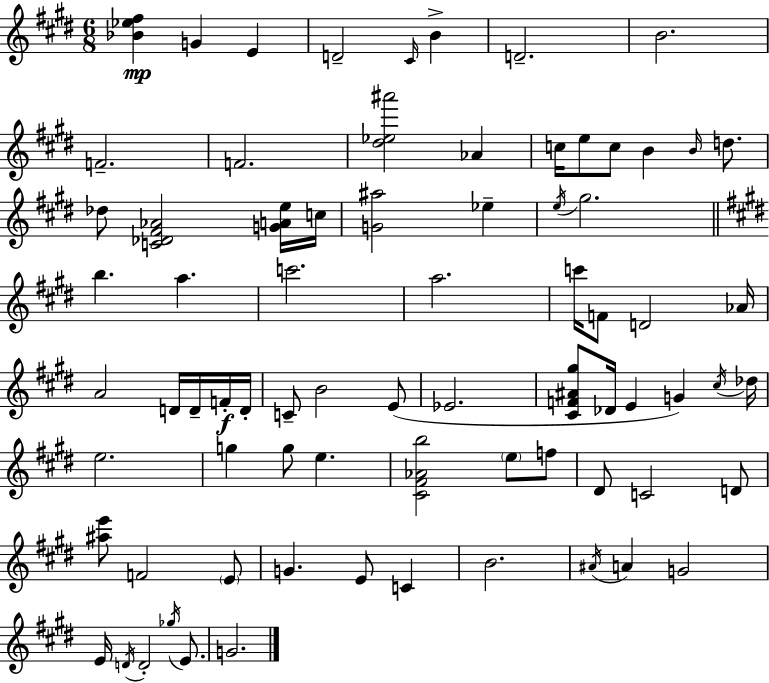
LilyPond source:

{
  \clef treble
  \numericTimeSignature
  \time 6/8
  \key e \major
  <bes' ees'' fis''>4\mp g'4 e'4 | d'2-- \grace { cis'16 } b'4-> | d'2.-- | b'2. | \break f'2.-- | f'2. | <dis'' ees'' ais'''>2 aes'4 | c''16 e''8 c''8 b'4 \grace { b'16 } d''8. | \break des''8 <c' des' fis' aes'>2 <g' a' e''>16 c''16 | <g' ais''>2 ees''4-- | \acciaccatura { e''16 } gis''2. | \bar "||" \break \key e \major b''4. a''4. | c'''2. | a''2. | c'''16 f'8 d'2 aes'16 | \break a'2 d'16 d'16-- f'16-.\f d'16-. | c'8-- b'2 e'8( | ees'2. | <cis' f' ais' gis''>8 des'16 e'4 g'4) \acciaccatura { cis''16 } des''16 | \break e''2. | g''4 g''8 e''4. | <cis' fis' aes' b''>2 \parenthesize e''8 f''8 | dis'8 c'2 d'8 | \break <ais'' e'''>8 f'2 \parenthesize e'8 | g'4. e'8 c'4 | b'2. | \acciaccatura { ais'16 } a'4 g'2 | \break e'16 \acciaccatura { d'16 } d'2-. \acciaccatura { ges''16 } e'8. | g'2. | \bar "|."
}